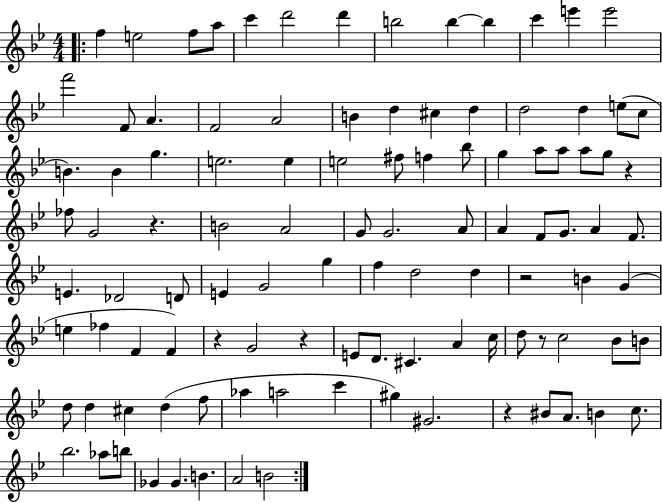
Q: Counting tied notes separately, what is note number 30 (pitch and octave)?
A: E5